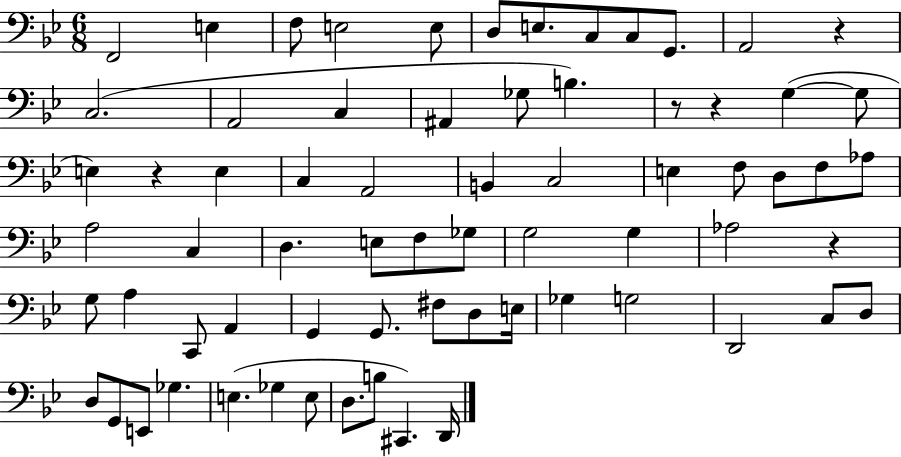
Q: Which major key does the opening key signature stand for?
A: Bb major